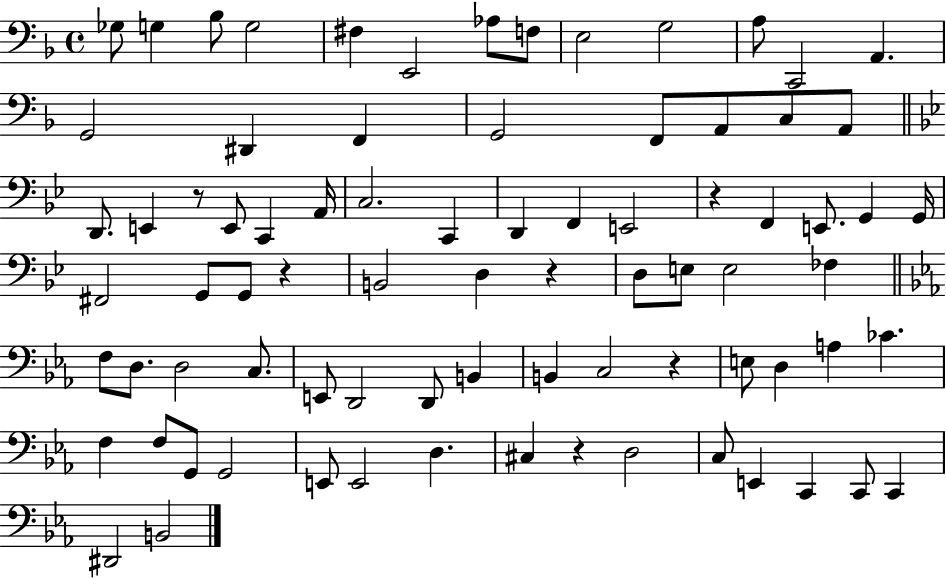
{
  \clef bass
  \time 4/4
  \defaultTimeSignature
  \key f \major
  ges8 g4 bes8 g2 | fis4 e,2 aes8 f8 | e2 g2 | a8 c,2 a,4. | \break g,2 dis,4 f,4 | g,2 f,8 a,8 c8 a,8 | \bar "||" \break \key bes \major d,8. e,4 r8 e,8 c,4 a,16 | c2. c,4 | d,4 f,4 e,2 | r4 f,4 e,8. g,4 g,16 | \break fis,2 g,8 g,8 r4 | b,2 d4 r4 | d8 e8 e2 fes4 | \bar "||" \break \key ees \major f8 d8. d2 c8. | e,8 d,2 d,8 b,4 | b,4 c2 r4 | e8 d4 a4 ces'4. | \break f4 f8 g,8 g,2 | e,8 e,2 d4. | cis4 r4 d2 | c8 e,4 c,4 c,8 c,4 | \break dis,2 b,2 | \bar "|."
}